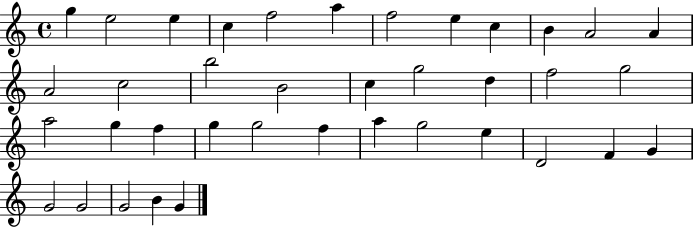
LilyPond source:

{
  \clef treble
  \time 4/4
  \defaultTimeSignature
  \key c \major
  g''4 e''2 e''4 | c''4 f''2 a''4 | f''2 e''4 c''4 | b'4 a'2 a'4 | \break a'2 c''2 | b''2 b'2 | c''4 g''2 d''4 | f''2 g''2 | \break a''2 g''4 f''4 | g''4 g''2 f''4 | a''4 g''2 e''4 | d'2 f'4 g'4 | \break g'2 g'2 | g'2 b'4 g'4 | \bar "|."
}